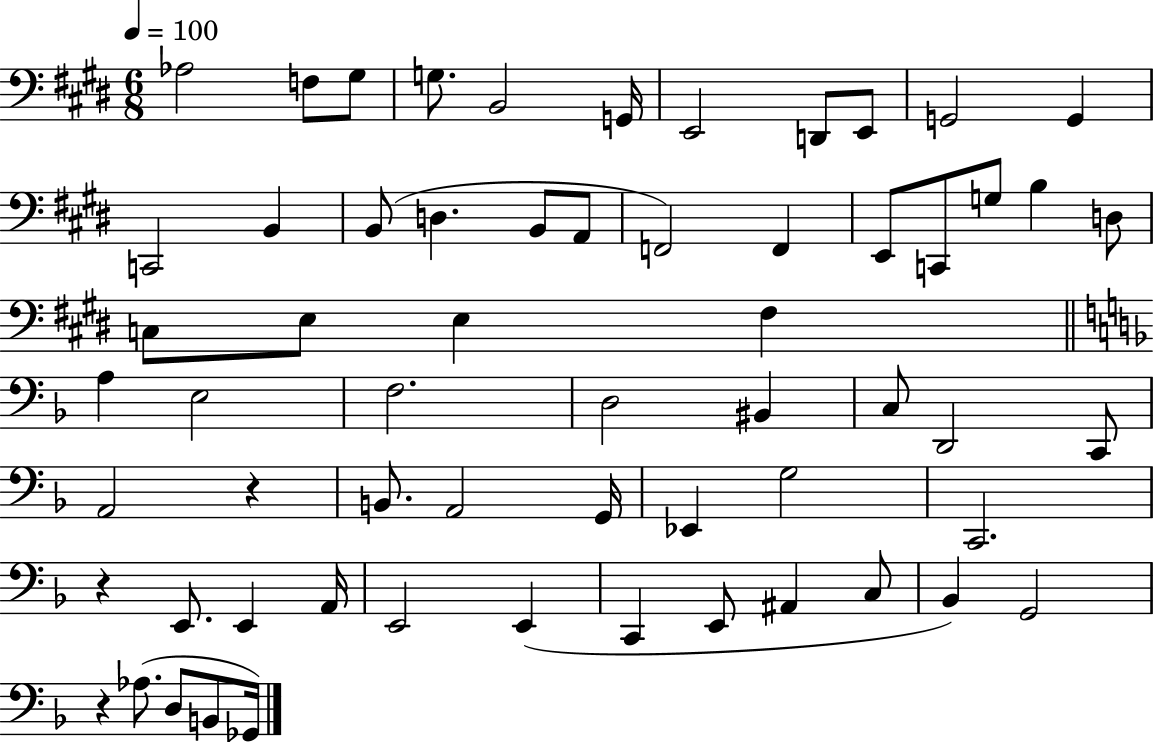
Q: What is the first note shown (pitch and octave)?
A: Ab3